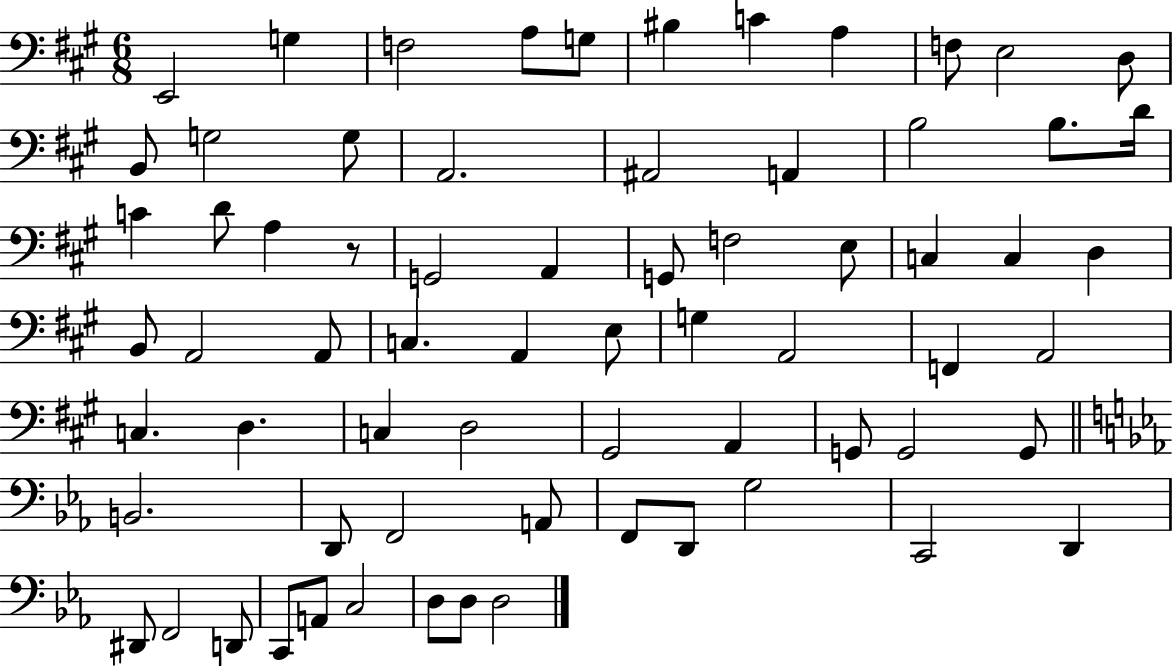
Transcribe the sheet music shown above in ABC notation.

X:1
T:
M:6/8
L:1/8
K:A clef=bass
E,,4 =G,2 | =F,4 A, =G, | ^B,2 =C2 A,2 | =F, E,4 D, |
B,, =G,4 =G, | A,,6 | ^A,,4 =A,,2 | B,4 B,3/2 D/2 |
=C2 D A,2 z | =G,,4 A,,2 | =G,, =F,4 E, | =C,2 =C,2 D,2 |
B,, A,,4 A,, | =C,3 A,,2 E, | =G,2 A,,4 | =F,,2 A,,4 |
=C,3 D,3 | =C,2 D,4 | G,,4 A,,2 | =G,, =G,,4 =G,, ||
K:Eb clef=bass
=B,,6 | D,, F,,4 =A,, | F,, D,, G,4 | C,,4 D,,2 |
^D,, F,,4 =D,, | C,, =A,, C,4 | D, D, D,4 |]